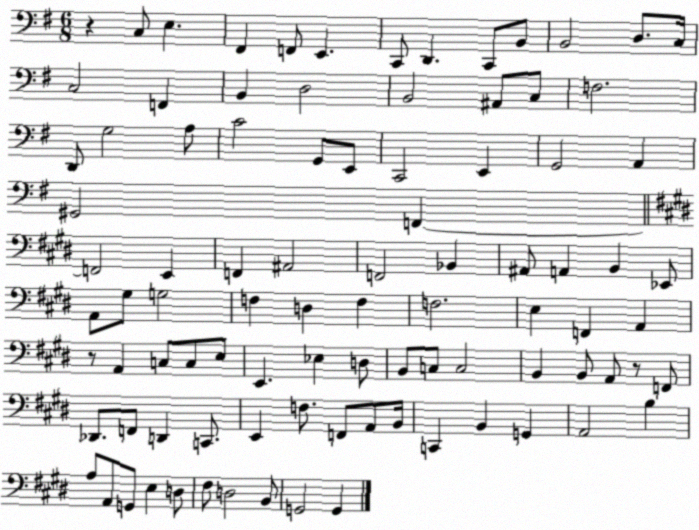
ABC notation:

X:1
T:
M:6/8
L:1/8
K:G clef=bass
z2 C, E,3 | F,,2 =F,, E,,3 | C,, D,,3 C,, B,, | B,,4 D,3/2 C,/2 |
C,4 =F,,2 | B,,2 D,4 | B,,4 ^A,, C, | =F,6 |
D,, G,4 A, | C4 G,, E,, | C,,4 E,,2 | G,,4 A,,2 |
^G,,4 =F,,2- ||
K:E clef=bass
=F,,4 E,,2 | =F,,2 ^A,,4 | =F,,4 _B,,2 | ^A,, =A,,2 B,,2 _E,, |
A,, G, =G,4 | =F,2 =D,2 =F,2 | =F,6 | E,2 =F,,2 A,,2 |
z A,,2 =C, =C, E, | E,,3 _E,2 =D, | B,, =C, =C,4 | B,,2 B,, A,, z =F,, |
_D,,3/2 =F,, =D,,2 =C,,3/2 | E,,2 =F,3/2 =F,, A,, B,,/2 | =C,,2 B,,2 =G,,2 | A,,4 B,2 |
A, A,, =G,, E,2 =D, | F, =D,4 B,, | =G,,4 =G,,2 |]